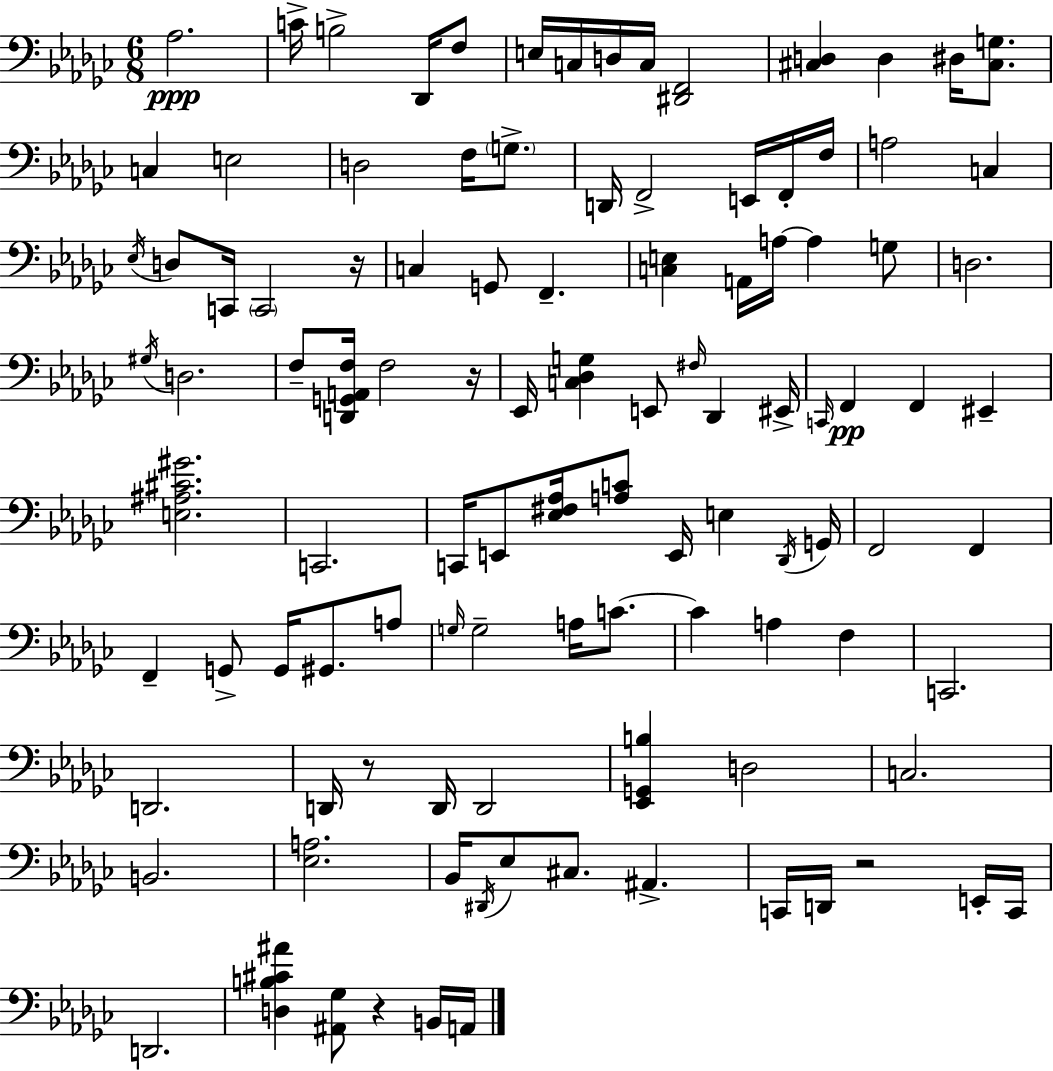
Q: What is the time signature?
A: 6/8